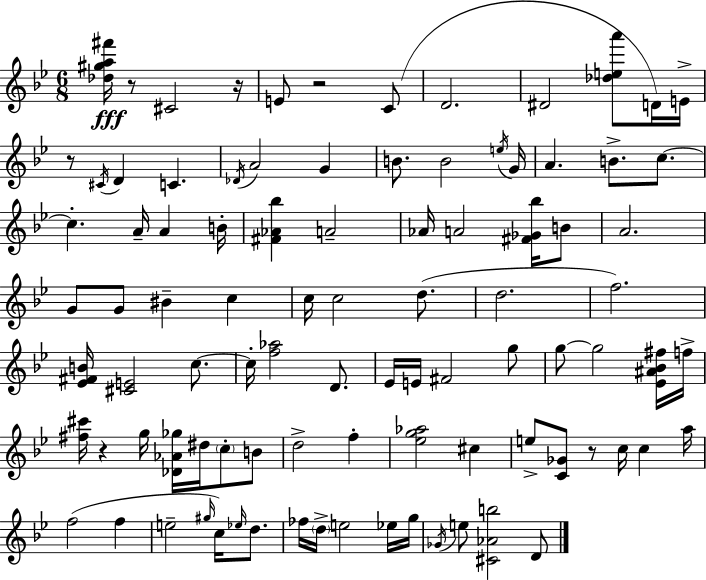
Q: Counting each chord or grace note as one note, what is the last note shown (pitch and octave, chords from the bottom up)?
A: D4